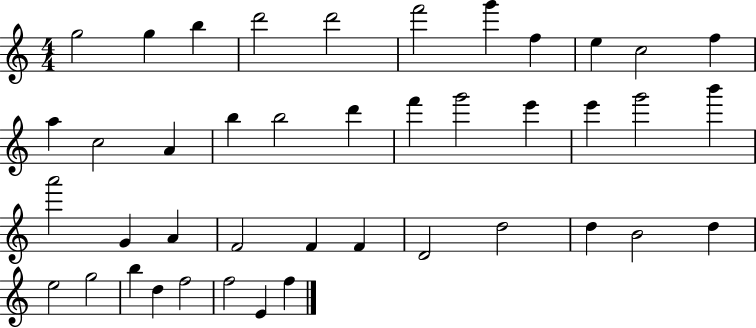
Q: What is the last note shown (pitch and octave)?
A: F5